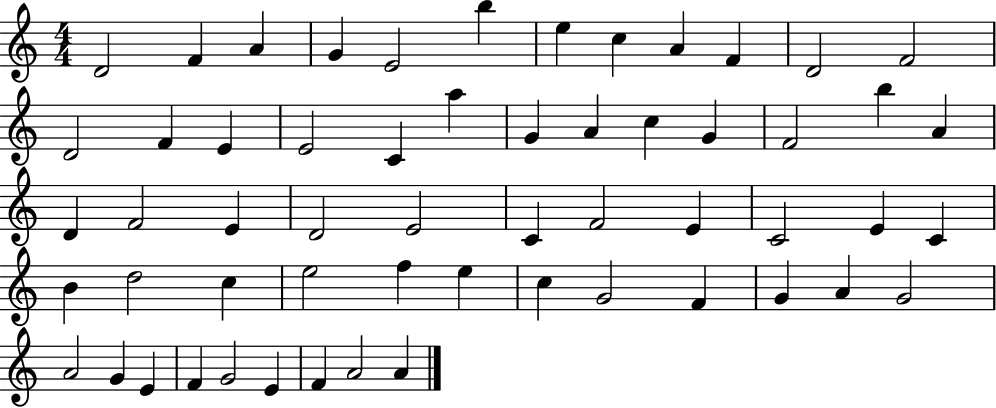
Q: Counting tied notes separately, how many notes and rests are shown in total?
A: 57